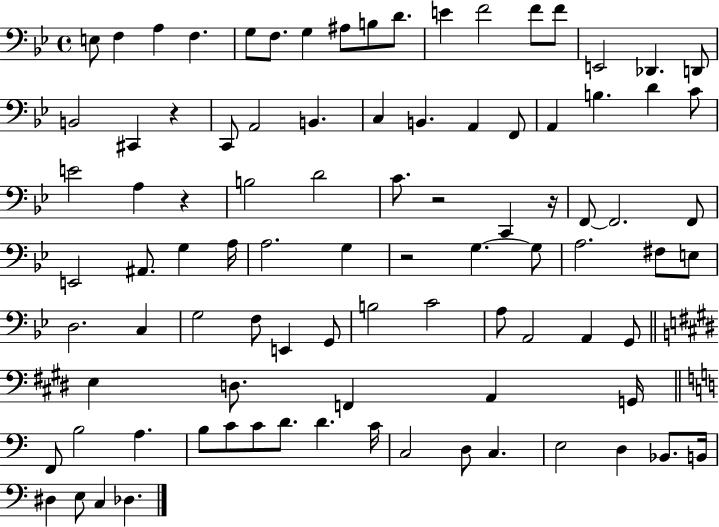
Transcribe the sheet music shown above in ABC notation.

X:1
T:
M:C
L:1/8
K:Bb clef=bass
=E, F,2 A,2 F,3 | G, F,3/2 G,2 ^A, =B, D3/2 | =E2 F4 F F | =E,,4 _D,,3 =D,, |
=B,,4 ^C,,2 z2 | C,, A,,4 =B,,3 | C,2 =B,,3 A,,2 F,, | A,,2 =B,3 D2 C |
=E4 A,2 z2 | =B,4 D4 | C3/2 z4 C,,2 z/2 | F,,- F,,6 F,, |
=E,,4 ^A,,3/2 G,2 =A,/2 | A,6 G,2 | z4 G,3- G, | A,6 ^F, =E, |
D,6 C,2 | G,4 F, =E,,2 G,, | =B,4 C4 | A, A,,4 A,,2 G,, ||
K:E clef=bass
E,2 =D,3/2 =F,,2 A,,2 =G,,/2 ||
K:Am clef=bass
F,, B,4 A,3 | B, C C D3/2 D3 C/2 | C,4 D, C,3 | E,4 D,2 _B,,3/2 =B,,/2 |
^D,2 E, C,2 _D,3 |]